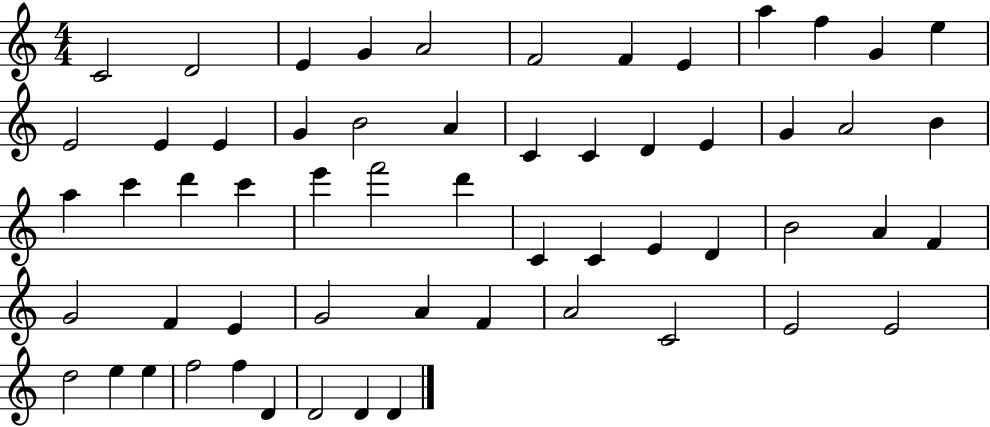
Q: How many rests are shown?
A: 0